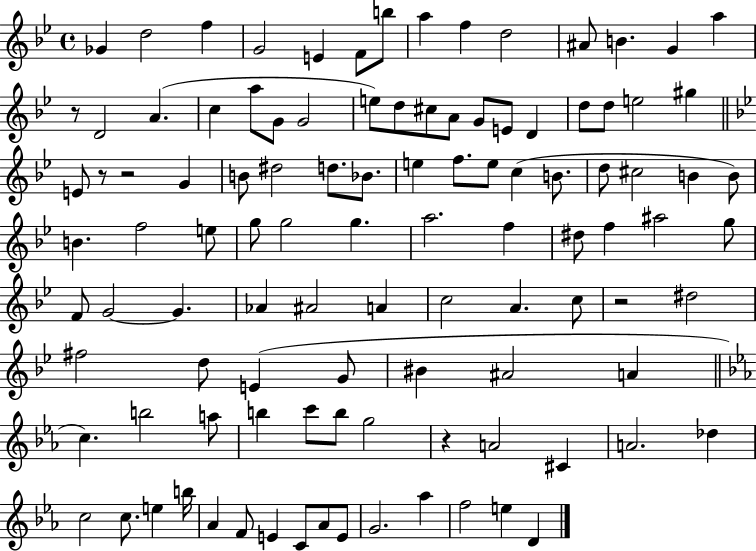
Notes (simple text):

Gb4/q D5/h F5/q G4/h E4/q F4/e B5/e A5/q F5/q D5/h A#4/e B4/q. G4/q A5/q R/e D4/h A4/q. C5/q A5/e G4/e G4/h E5/e D5/e C#5/e A4/e G4/e E4/e D4/q D5/e D5/e E5/h G#5/q E4/e R/e R/h G4/q B4/e D#5/h D5/e. Bb4/e. E5/q F5/e. E5/e C5/q B4/e. D5/e C#5/h B4/q B4/e B4/q. F5/h E5/e G5/e G5/h G5/q. A5/h. F5/q D#5/e F5/q A#5/h G5/e F4/e G4/h G4/q. Ab4/q A#4/h A4/q C5/h A4/q. C5/e R/h D#5/h F#5/h D5/e E4/q G4/e B#4/q A#4/h A4/q C5/q. B5/h A5/e B5/q C6/e B5/e G5/h R/q A4/h C#4/q A4/h. Db5/q C5/h C5/e. E5/q B5/s Ab4/q F4/e E4/q C4/e Ab4/e E4/e G4/h. Ab5/q F5/h E5/q D4/q